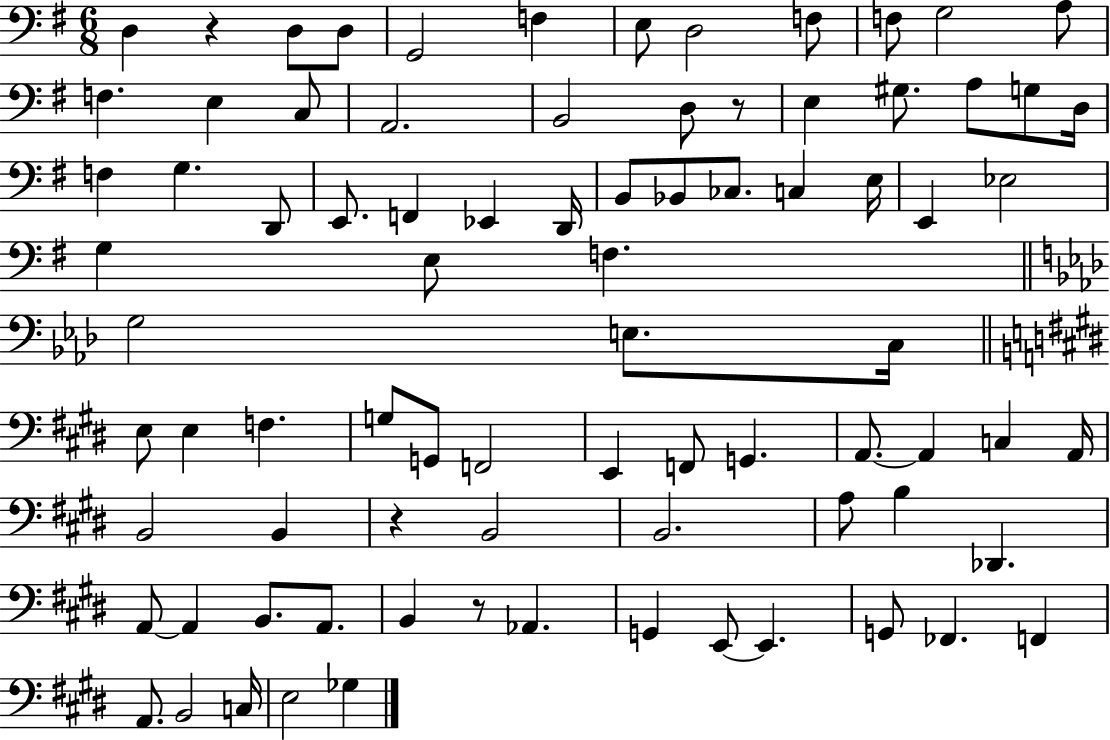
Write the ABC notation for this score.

X:1
T:
M:6/8
L:1/8
K:G clef=bass
D,2 z2 D, D, | G,,4 =F,2 | E, D,4 =F, | =F, G,4 A, |
=F,3 E,2 C, | A,,6 | B,,4 D, z | E,2 ^G,3/2 A, =G, D,/2 |
=F,2 G,3 D,, | E,,3/2 =F,,2 _E,,2 D,,/2 | B,, _B,, _C,3/2 =C,2 E,/2 | E,,2 _E,4 |
G,2 E, =F,3 ||
K:Ab clef=bass
G,4 =E,3/2 C,/2 ||
K:E clef=bass
E, E,2 =F,3 | =G, =G,, =F,,4 | E,,2 =F,, =G,,3 | A,,3/2- A,,2 =C,2 A,,/2 |
B,,4 B,,2 | z2 B,,4 | B,,6 | A, B,2 _D,,3 |
A,,- A,,2 B,,3/2 A,,3/2 | B,,2 z _A,,3 | =G,,2 E,,- E,,3 | =G,, _F,,3 =F,,2 |
A,,3/2 B,,4 =C,/2 | E,4 _G,2 |]